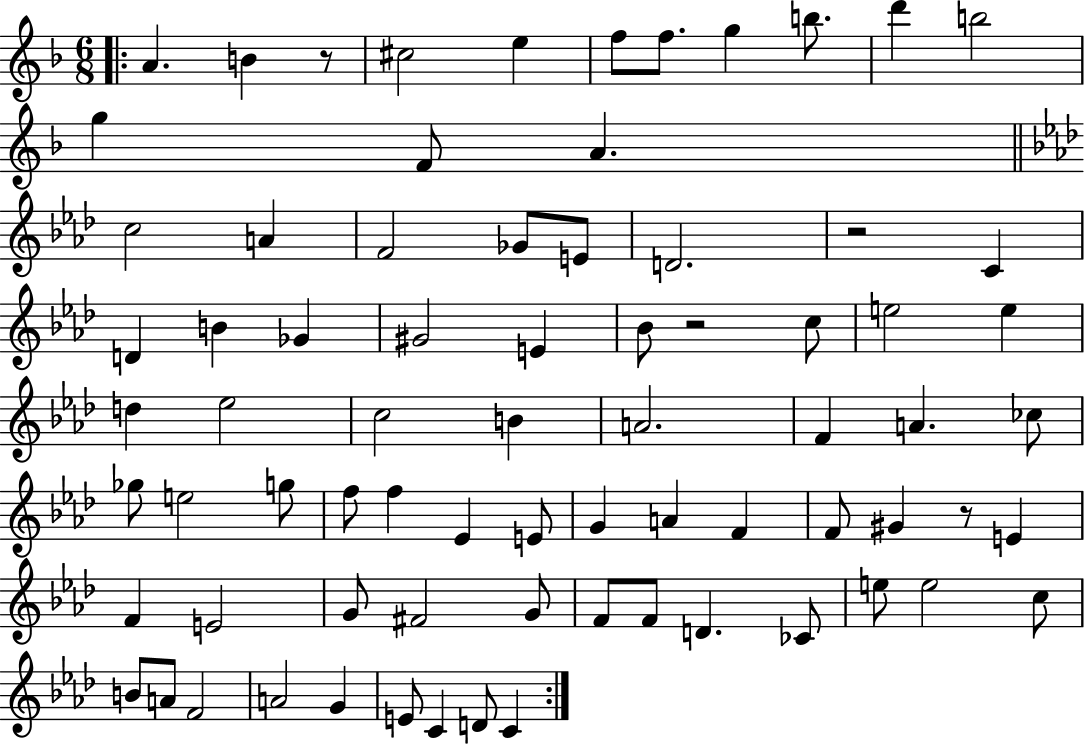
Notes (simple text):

A4/q. B4/q R/e C#5/h E5/q F5/e F5/e. G5/q B5/e. D6/q B5/h G5/q F4/e A4/q. C5/h A4/q F4/h Gb4/e E4/e D4/h. R/h C4/q D4/q B4/q Gb4/q G#4/h E4/q Bb4/e R/h C5/e E5/h E5/q D5/q Eb5/h C5/h B4/q A4/h. F4/q A4/q. Cb5/e Gb5/e E5/h G5/e F5/e F5/q Eb4/q E4/e G4/q A4/q F4/q F4/e G#4/q R/e E4/q F4/q E4/h G4/e F#4/h G4/e F4/e F4/e D4/q. Cb4/e E5/e E5/h C5/e B4/e A4/e F4/h A4/h G4/q E4/e C4/q D4/e C4/q